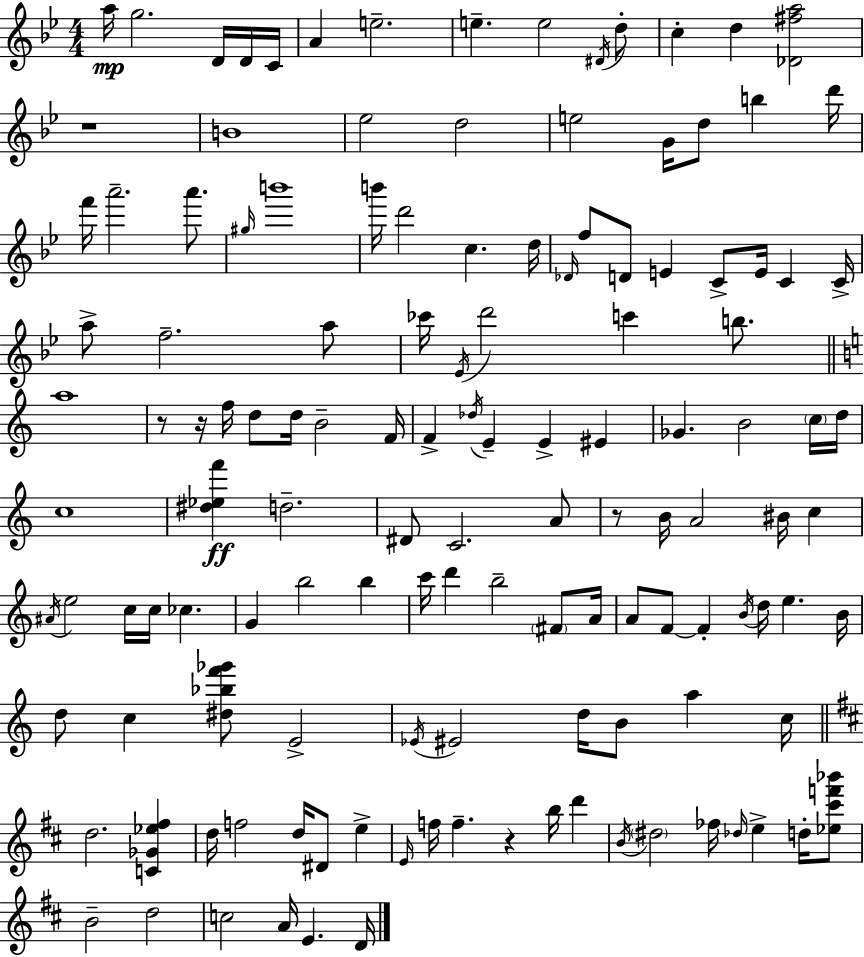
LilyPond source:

{
  \clef treble
  \numericTimeSignature
  \time 4/4
  \key bes \major
  a''16\mp g''2. d'16 d'16 c'16 | a'4 e''2.-- | e''4.-- e''2 \acciaccatura { dis'16 } d''8-. | c''4-. d''4 <des' fis'' a''>2 | \break r1 | b'1 | ees''2 d''2 | e''2 g'16 d''8 b''4 d'''16 | \break f'''16 a'''2.-- a'''8. | \grace { gis''16 } b'''1 | b'''16 d'''2 c''4. d''16 | \grace { des'16 } f''8 d'8 e'4 c'8-> e'16 c'4 c'16-> | \break a''8-> f''2.-- a''8 | ces'''16 \acciaccatura { ees'16 } d'''2 c'''4 b''8. | \bar "||" \break \key c \major a''1 | r8 r16 f''16 d''8 d''16 b'2-- f'16 | f'4-> \acciaccatura { des''16 } e'4-- e'4-> eis'4 | ges'4. b'2 \parenthesize c''16 d''16 | \break c''1 | <dis'' ees'' f'''>4\ff d''2.-- | dis'8 c'2. a'8 | r8 b'16 a'2 bis'16 c''4 | \break \acciaccatura { ais'16 } e''2 c''16 c''16 ces''4. | g'4 b''2 b''4 | c'''16 d'''4 b''2-- \parenthesize fis'8 a'16 | a'8 f'8~ f'4-. \acciaccatura { b'16 } d''16 e''4. b'16 | \break d''8 c''4 <dis'' bes'' f''' ges'''>8 e'2-> | \acciaccatura { ees'16 } eis'2 d''16 b'8 a''4 c''16 | \bar "||" \break \key b \minor d''2. <c' ges' ees'' fis''>4 | d''16 f''2 d''16 dis'8 e''4-> | \grace { e'16 } f''16 f''4.-- r4 b''16 d'''4 | \acciaccatura { b'16 } \parenthesize dis''2 fes''16 \grace { des''16 } e''4-> d''16-. <ees'' cis''' f''' bes'''>8 | \break b'2-- d''2 | c''2 a'16 e'4. d'16 | \bar "|."
}